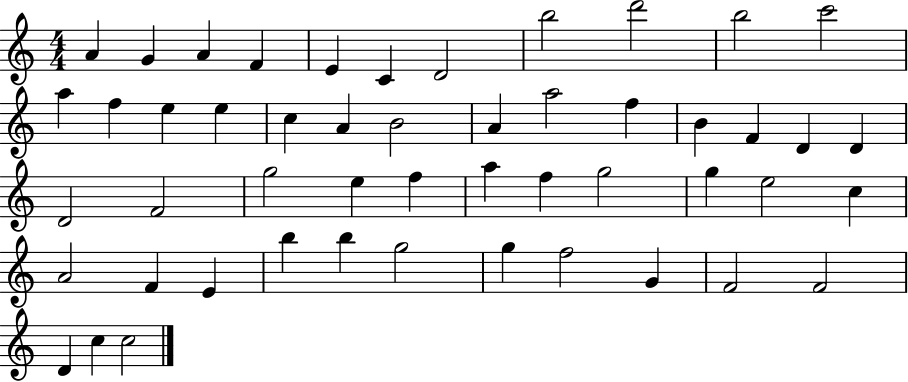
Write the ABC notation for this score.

X:1
T:
M:4/4
L:1/8
K:C
A2 G2 A2 F2 | E2 C2 D4 | b4 d'4 | b4 c'4 |
a2 f2 e2 e2 | c2 A2 B4 | A2 a4 f2 | B2 F2 D2 D2 |
D4 F4 | g4 e2 f2 | a2 f2 g4 | g2 e4 c2 |
A4 F2 E2 | b2 b2 g4 | g2 f4 G2 | F4 F4 |
D2 c2 c4 |]